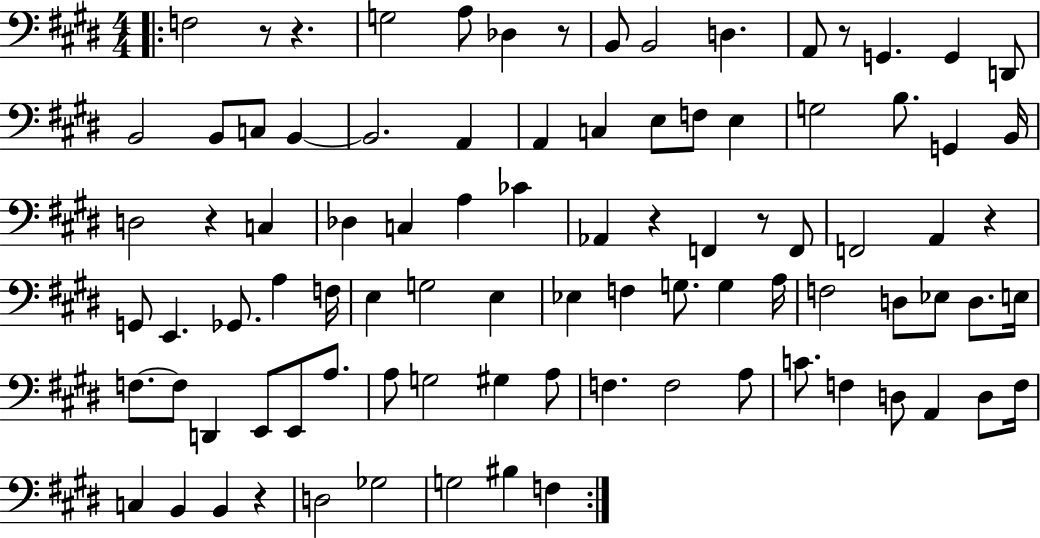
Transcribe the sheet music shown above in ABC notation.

X:1
T:
M:4/4
L:1/8
K:E clef=bass
|: =F,4 z z3 | =G,4 A, _D,2 z | B,, B,,4 =D,3 | A,, z =G,,3 =G,,2 =D,, |
B,,4 B,, =C, B,,2- | B,,6 A,,2 | A,,2 =C,2 E, =F, E,2 | =G,4 B,3/2 =G,,2 B,,/2 |
=D,4 z2 =C,2 | _D,2 =C,2 A,2 _C2 | _A,,2 z2 =F,,2 z =F,, | =F,,4 A,,2 z2 |
=G,, E,,3 _G,,3/2 A,2 =F,/2 | E,2 =G,4 E,2 | _E,2 =F,2 =G,3/2 =G,2 A,/2 | =F,4 =D, _E, =D,3/2 =E,/2 |
=F,3/2- =F, =D,,2 E,, E,, A,3/2 | A, =G,4 ^G,2 A, | =F,3 =F,4 A, | =C3/2 =F,2 =D, A,,2 =D, =F,/2 |
=C,2 B,,2 B,,2 z2 | =D,4 _G,4 | =G,4 ^B,2 =F,2 :|